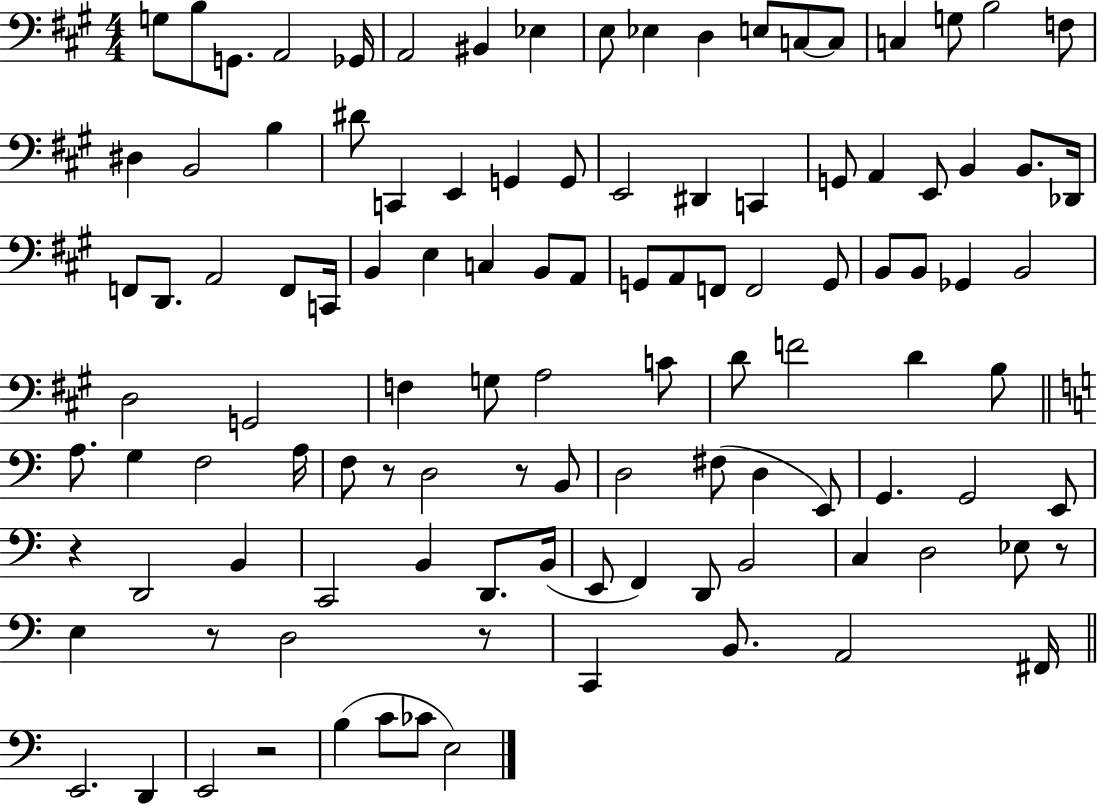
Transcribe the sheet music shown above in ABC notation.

X:1
T:
M:4/4
L:1/8
K:A clef=bass
=G, B, =G,,3/2 A,,4 _G,,/2 | A,,4 ^B,,2 _E,2 | E, _E,2 D,2 =E, =C,- =C, | =C,2 =G, B,4 =F, |
^D,2 B,,4 B,2 | ^D =C,,2 E,,2 =G,,2 =G,, | E,,4 ^D,,2 =C,,2 | =G,, A,,2 E,, B,,2 B,,3/2 _D,,/2 |
=F,, D,,3/2 A,,4 =F,, =C,,/2 | B,,2 E,2 =C,2 B,, A,, | =G,, A,, =F,, =F,,4 =G,, | B,, B,, _G,,2 B,,4 |
D,4 =G,,4 | =F,2 =G, A,4 =C | D =F4 D2 B, ||
K:C clef=bass
A,3/2 G,2 F,4 A,/2 | F, z D,4 z B,, | D,4 (^F, D,2 E,,) | G,,3 G,,4 E,, |
z2 D,,4 B,,2 | C,,4 B,,2 D,,3/2 (B,,/2 | E,, F,,2) D,, B,,4 | C,2 D,4 _E, z |
E,2 z D,4 z | C,,2 B,,3/2 A,,4 ^F,,/2 ||
K:Am clef=bass
E,,6 D,,2 | E,,4 z4 | (B,2 C _C E,4) |]